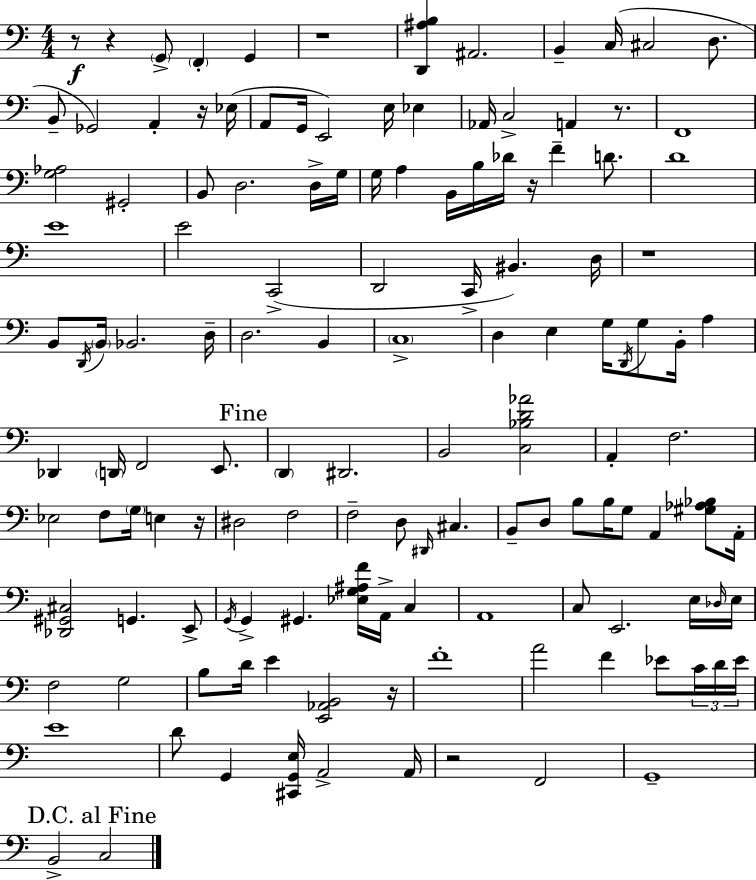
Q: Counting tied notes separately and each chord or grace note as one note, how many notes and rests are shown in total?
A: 134